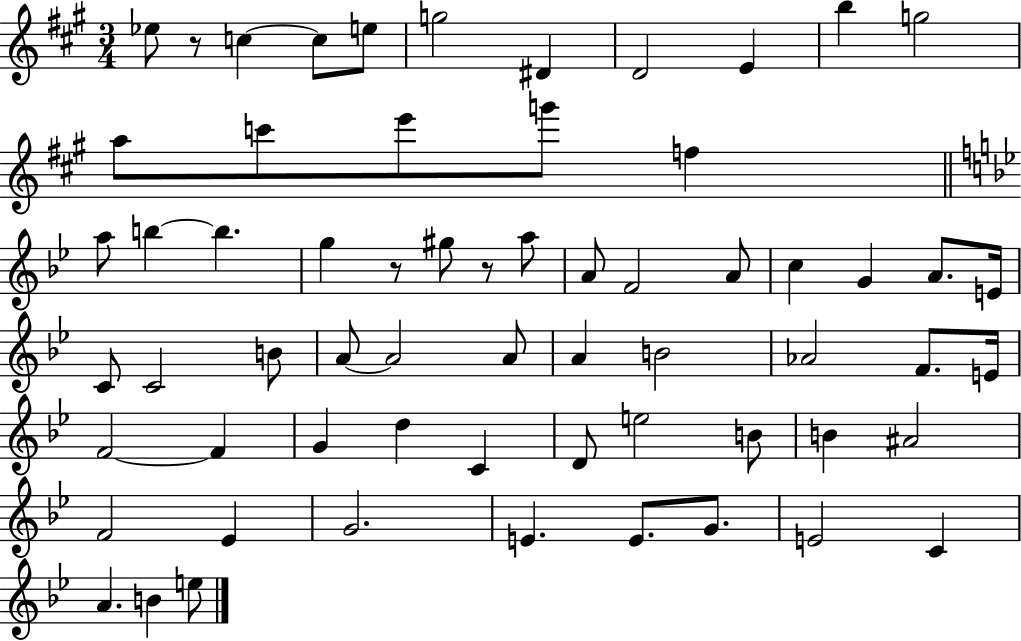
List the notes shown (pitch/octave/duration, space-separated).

Eb5/e R/e C5/q C5/e E5/e G5/h D#4/q D4/h E4/q B5/q G5/h A5/e C6/e E6/e G6/e F5/q A5/e B5/q B5/q. G5/q R/e G#5/e R/e A5/e A4/e F4/h A4/e C5/q G4/q A4/e. E4/s C4/e C4/h B4/e A4/e A4/h A4/e A4/q B4/h Ab4/h F4/e. E4/s F4/h F4/q G4/q D5/q C4/q D4/e E5/h B4/e B4/q A#4/h F4/h Eb4/q G4/h. E4/q. E4/e. G4/e. E4/h C4/q A4/q. B4/q E5/e